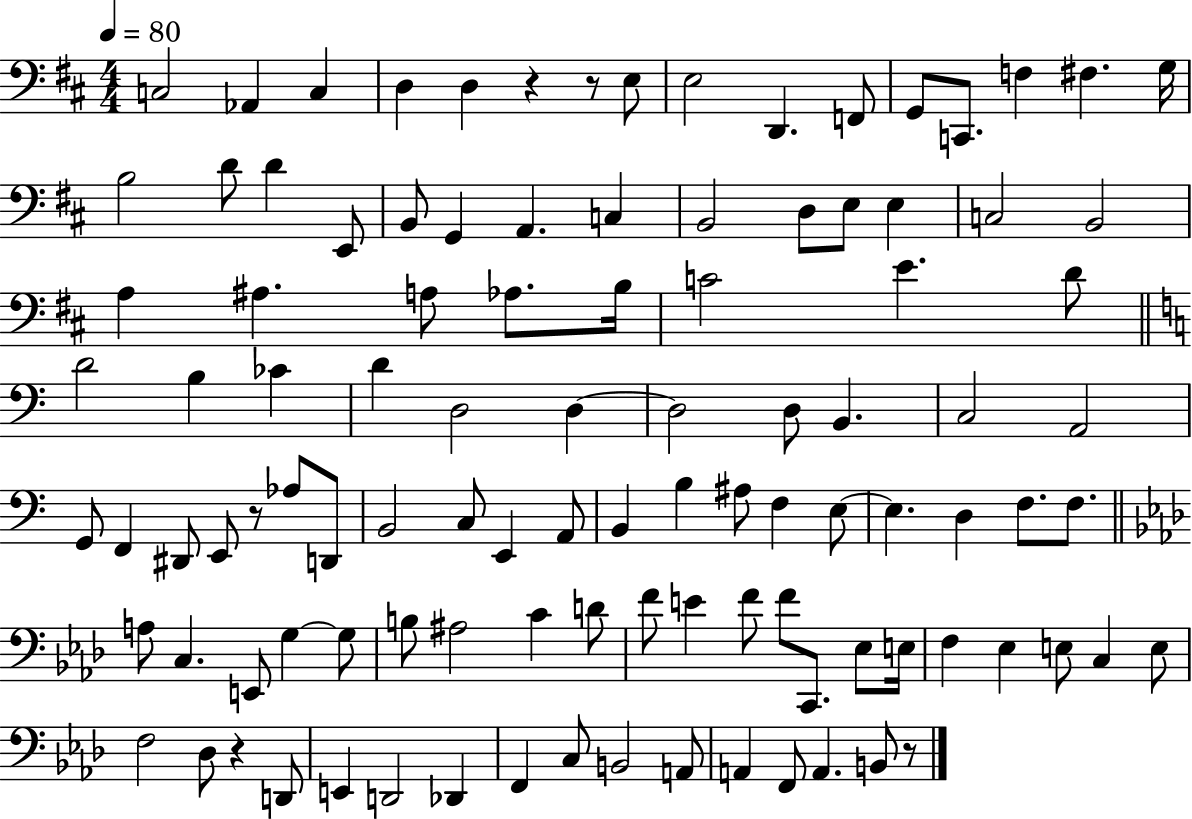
C3/h Ab2/q C3/q D3/q D3/q R/q R/e E3/e E3/h D2/q. F2/e G2/e C2/e. F3/q F#3/q. G3/s B3/h D4/e D4/q E2/e B2/e G2/q A2/q. C3/q B2/h D3/e E3/e E3/q C3/h B2/h A3/q A#3/q. A3/e Ab3/e. B3/s C4/h E4/q. D4/e D4/h B3/q Cb4/q D4/q D3/h D3/q D3/h D3/e B2/q. C3/h A2/h G2/e F2/q D#2/e E2/e R/e Ab3/e D2/e B2/h C3/e E2/q A2/e B2/q B3/q A#3/e F3/q E3/e E3/q. D3/q F3/e. F3/e. A3/e C3/q. E2/e G3/q G3/e B3/e A#3/h C4/q D4/e F4/e E4/q F4/e F4/e C2/e. Eb3/e E3/s F3/q Eb3/q E3/e C3/q E3/e F3/h Db3/e R/q D2/e E2/q D2/h Db2/q F2/q C3/e B2/h A2/e A2/q F2/e A2/q. B2/e R/e